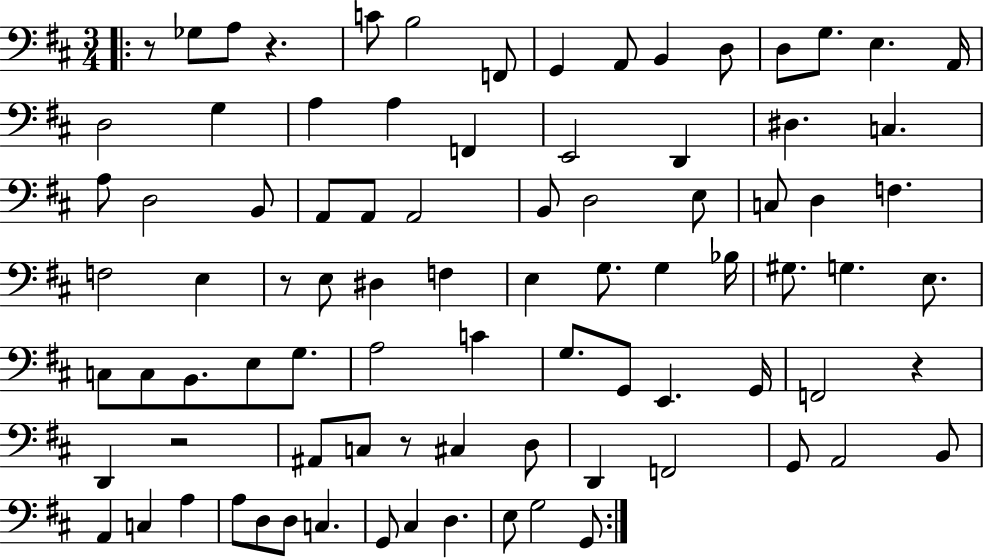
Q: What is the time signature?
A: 3/4